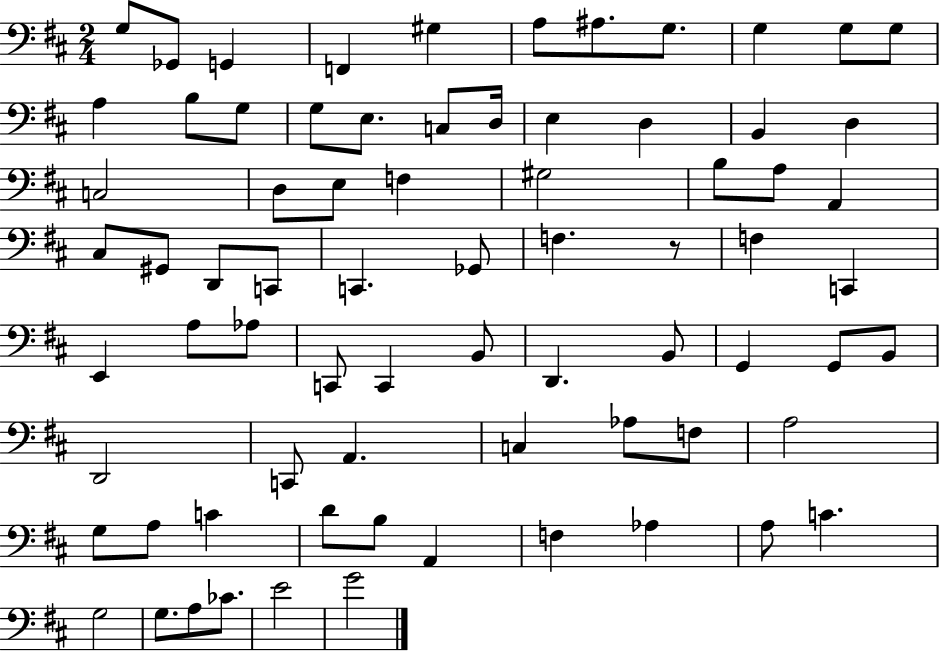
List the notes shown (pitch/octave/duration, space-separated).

G3/e Gb2/e G2/q F2/q G#3/q A3/e A#3/e. G3/e. G3/q G3/e G3/e A3/q B3/e G3/e G3/e E3/e. C3/e D3/s E3/q D3/q B2/q D3/q C3/h D3/e E3/e F3/q G#3/h B3/e A3/e A2/q C#3/e G#2/e D2/e C2/e C2/q. Gb2/e F3/q. R/e F3/q C2/q E2/q A3/e Ab3/e C2/e C2/q B2/e D2/q. B2/e G2/q G2/e B2/e D2/h C2/e A2/q. C3/q Ab3/e F3/e A3/h G3/e A3/e C4/q D4/e B3/e A2/q F3/q Ab3/q A3/e C4/q. G3/h G3/e. A3/e Cb4/e. E4/h G4/h